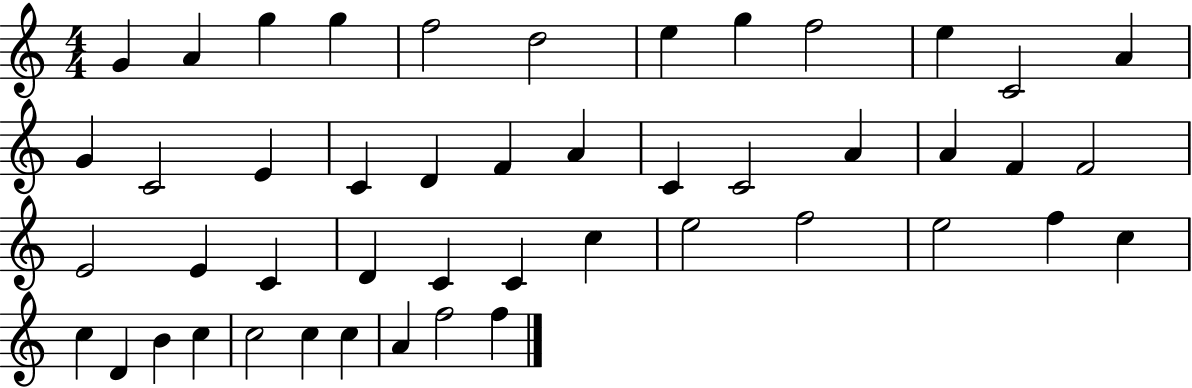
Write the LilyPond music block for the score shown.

{
  \clef treble
  \numericTimeSignature
  \time 4/4
  \key c \major
  g'4 a'4 g''4 g''4 | f''2 d''2 | e''4 g''4 f''2 | e''4 c'2 a'4 | \break g'4 c'2 e'4 | c'4 d'4 f'4 a'4 | c'4 c'2 a'4 | a'4 f'4 f'2 | \break e'2 e'4 c'4 | d'4 c'4 c'4 c''4 | e''2 f''2 | e''2 f''4 c''4 | \break c''4 d'4 b'4 c''4 | c''2 c''4 c''4 | a'4 f''2 f''4 | \bar "|."
}